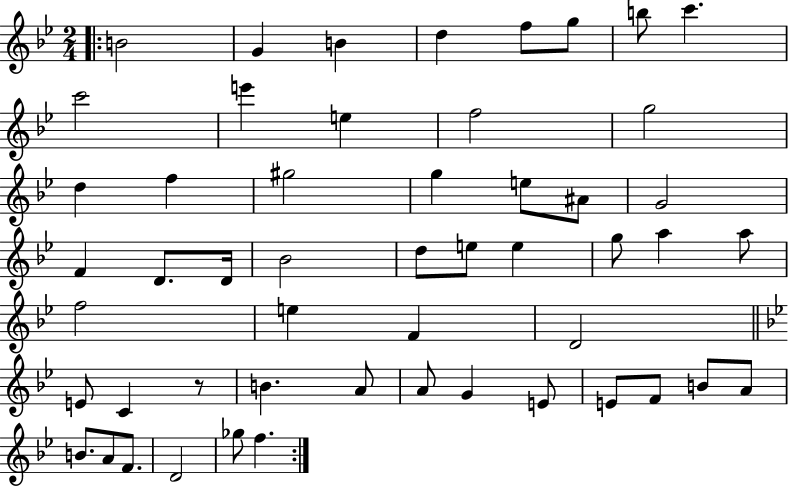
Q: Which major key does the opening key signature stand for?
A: Bb major